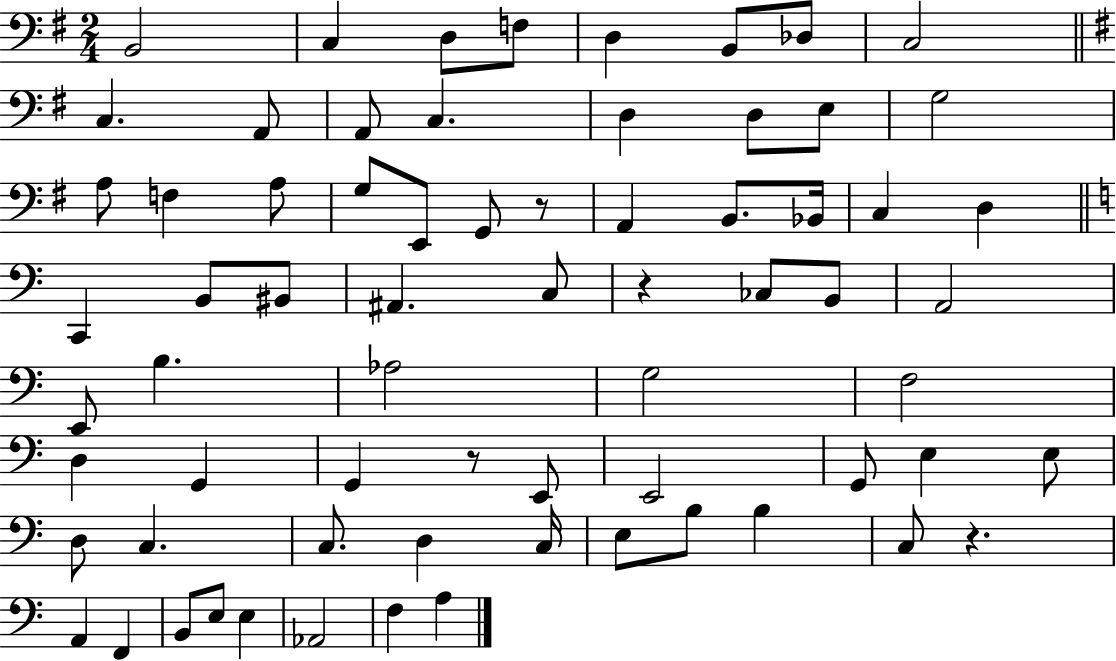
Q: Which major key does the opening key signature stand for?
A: G major